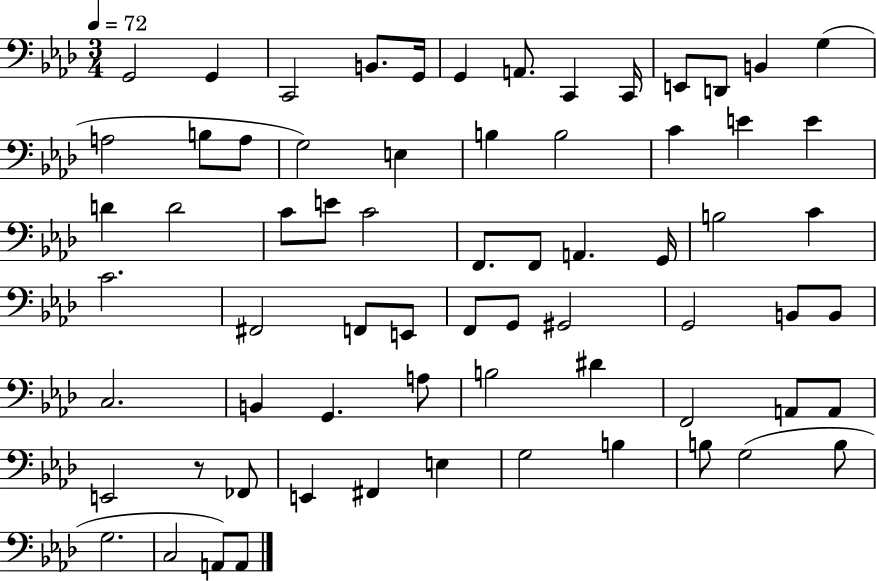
G2/h G2/q C2/h B2/e. G2/s G2/q A2/e. C2/q C2/s E2/e D2/e B2/q G3/q A3/h B3/e A3/e G3/h E3/q B3/q B3/h C4/q E4/q E4/q D4/q D4/h C4/e E4/e C4/h F2/e. F2/e A2/q. G2/s B3/h C4/q C4/h. F#2/h F2/e E2/e F2/e G2/e G#2/h G2/h B2/e B2/e C3/h. B2/q G2/q. A3/e B3/h D#4/q F2/h A2/e A2/e E2/h R/e Fb2/e E2/q F#2/q E3/q G3/h B3/q B3/e G3/h B3/e G3/h. C3/h A2/e A2/e